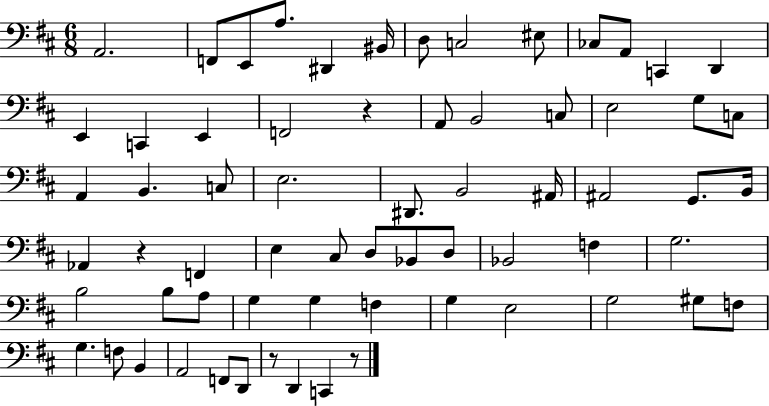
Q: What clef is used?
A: bass